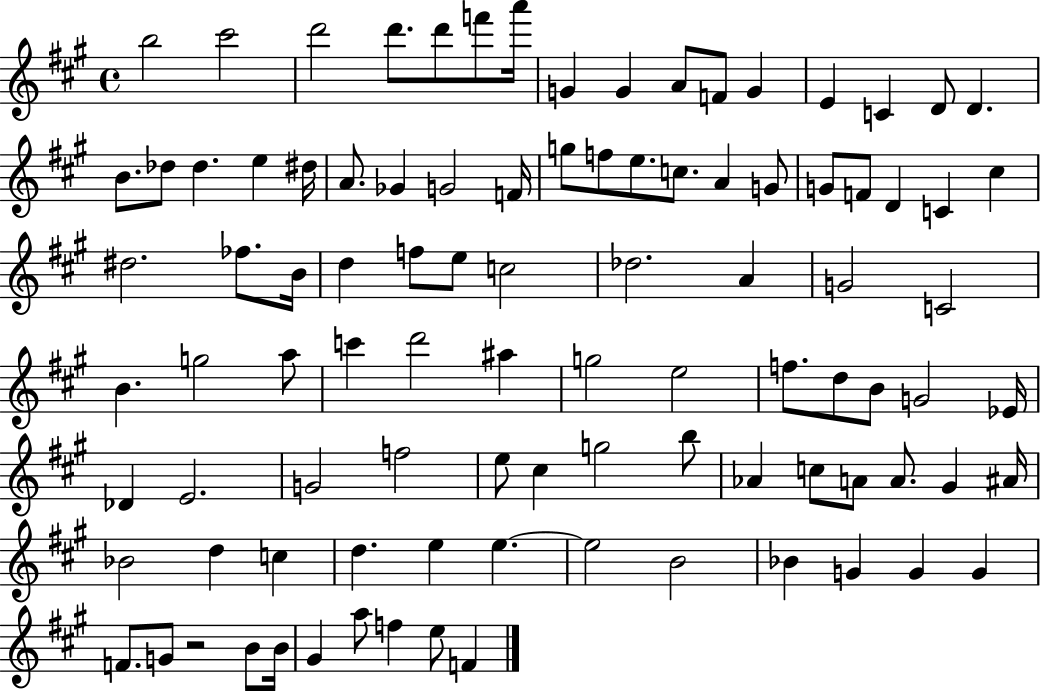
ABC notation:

X:1
T:
M:C
L:1/8
K:A
b4 c'4 | d'4 d'3/2 d' =f' a'/2 | =G2 =G2 A =F =G2 | E2 =C2 D D3 |
B3/2 _d _d3 e2 ^d/2 | A3/2 _G2 =G4 =F/2 | =g =f e3/2 =c3/2 A2 =G | =G =F D2 =C2 ^c2 |
^d6 _f3/2 B/2 | d2 =f e =c4 | _d6 A2 | =G4 =C4 |
B3 =g4 a | =c'2 d'4 ^a2 | =g4 e4 | =f3/2 d B =G4 _E/2 |
_D2 E6 | =G4 =f4 | e c2 =g4 b | _A2 =c =A =A3/2 G2 ^A/2 |
_B4 d2 =c2 | d3 e2 e3- | e4 B4 | _B2 =G2 =G2 =G2 |
=F3/2 =G z4 B B/2 | G2 a =f2 e =F2 |]